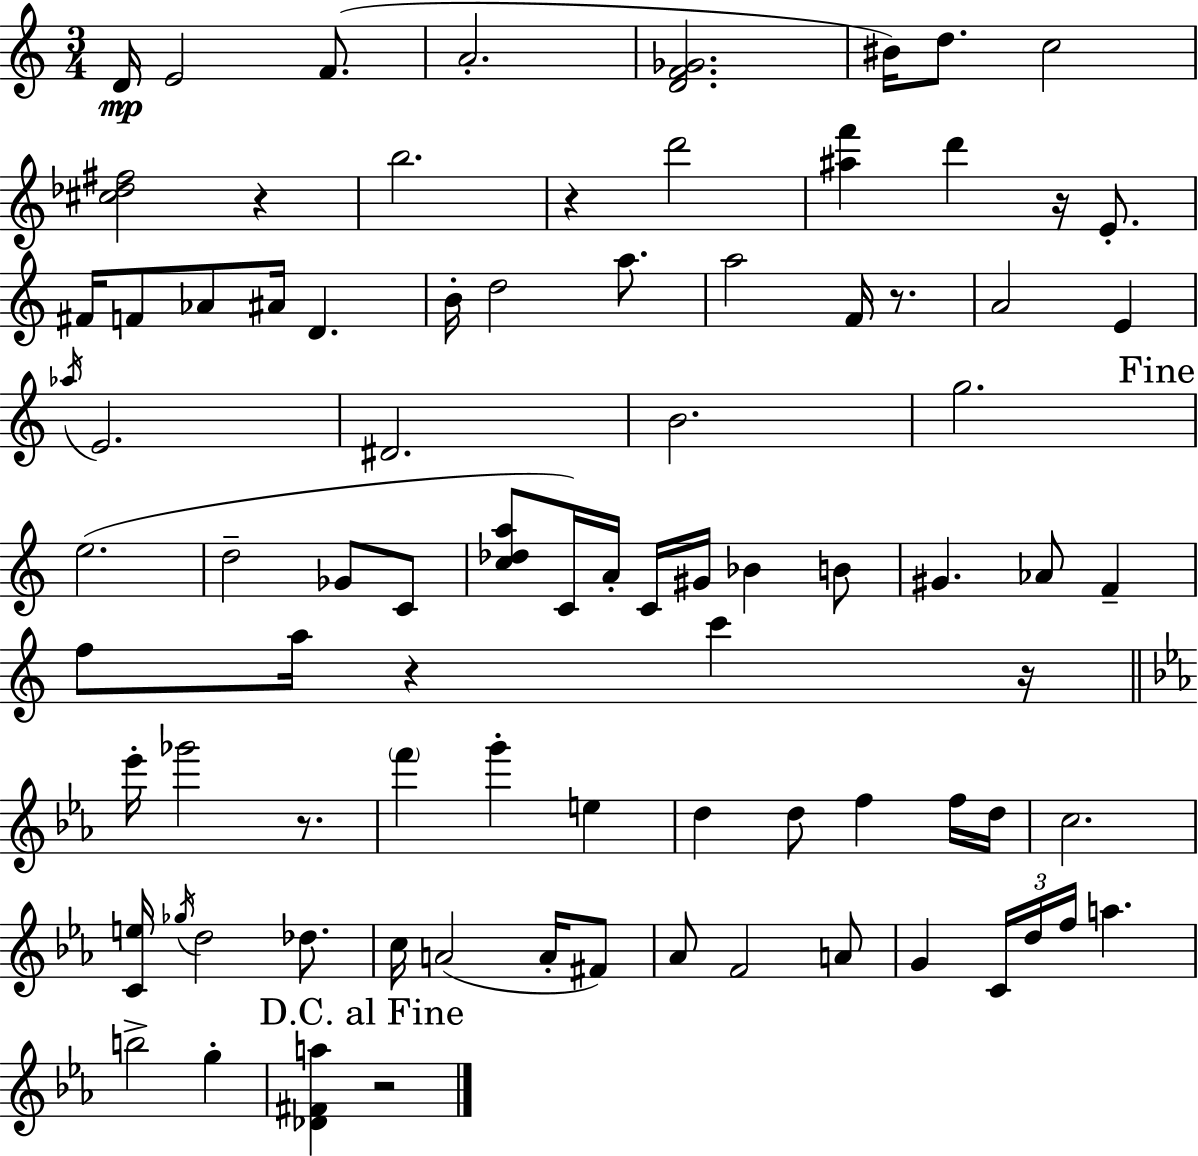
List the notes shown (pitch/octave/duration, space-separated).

D4/s E4/h F4/e. A4/h. [D4,F4,Gb4]/h. B#4/s D5/e. C5/h [C#5,Db5,F#5]/h R/q B5/h. R/q D6/h [A#5,F6]/q D6/q R/s E4/e. F#4/s F4/e Ab4/e A#4/s D4/q. B4/s D5/h A5/e. A5/h F4/s R/e. A4/h E4/q {Ab5/s} E4/h. D#4/h. B4/h. G5/h. E5/h. D5/h Gb4/e C4/e [C5,Db5,A5]/e C4/s A4/s C4/s G#4/s Bb4/q B4/e G#4/q. Ab4/e F4/q F5/e A5/s R/q C6/q R/s Eb6/s Gb6/h R/e. F6/q G6/q E5/q D5/q D5/e F5/q F5/s D5/s C5/h. [C4,E5]/s {Gb5/s} D5/h Db5/e. C5/s A4/h A4/s F#4/e Ab4/e F4/h A4/e G4/q 3(C4/s D5/s F5/s) A5/q. B5/h G5/q [Db4,F#4,A5]/q R/h